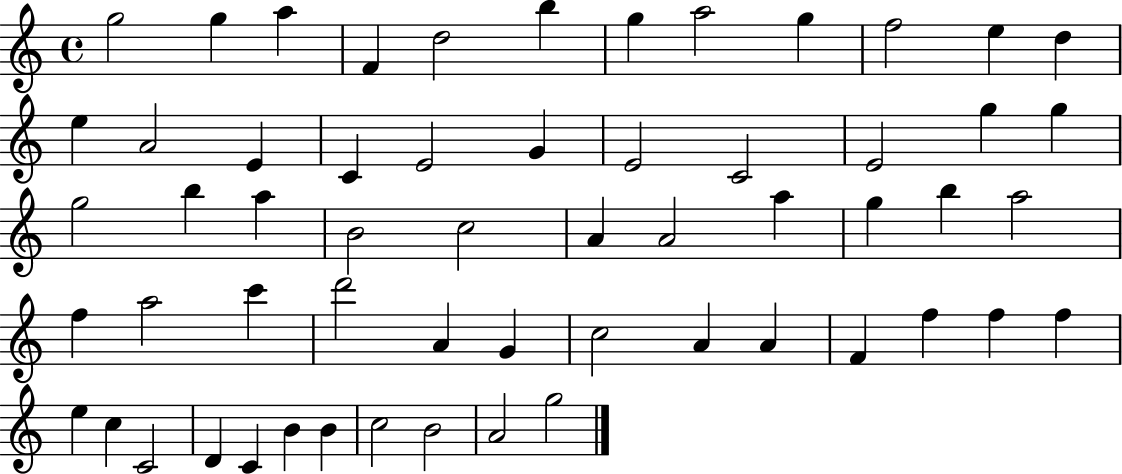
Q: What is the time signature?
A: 4/4